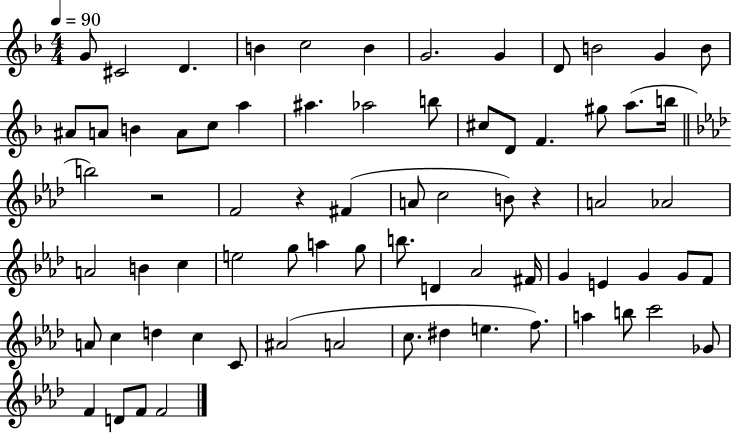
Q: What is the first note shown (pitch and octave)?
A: G4